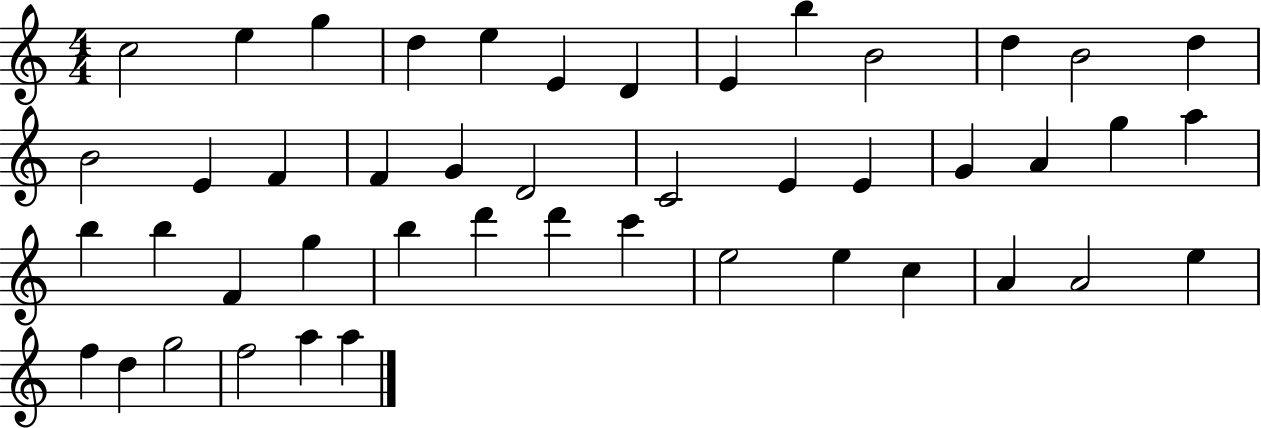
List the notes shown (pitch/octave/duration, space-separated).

C5/h E5/q G5/q D5/q E5/q E4/q D4/q E4/q B5/q B4/h D5/q B4/h D5/q B4/h E4/q F4/q F4/q G4/q D4/h C4/h E4/q E4/q G4/q A4/q G5/q A5/q B5/q B5/q F4/q G5/q B5/q D6/q D6/q C6/q E5/h E5/q C5/q A4/q A4/h E5/q F5/q D5/q G5/h F5/h A5/q A5/q